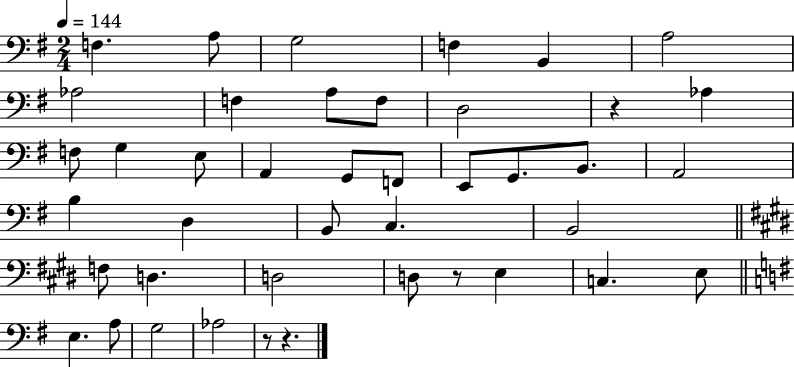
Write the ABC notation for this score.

X:1
T:
M:2/4
L:1/8
Q:1/4=144
K:G clef=bass
=F,3 A, | G,4 | =F,2 B,,2 | A,4 |
_A,4 | =F,2 A, =F, | D,4 | z2 _A,2 |
=F, G,2 E, | A,,2 G,, =F,, | E,, G,,3/2 B,,3/2 | A,,4 |
B,2 D,2 | B,, C,3 | B,,4 ||
K:E clef=bass
=F, =D,3 | =D,4 | =D, z E,2 | =C,3 E, ||
K:G clef=bass
E,3 A, | G,4 | _A,4 | z z3 |]